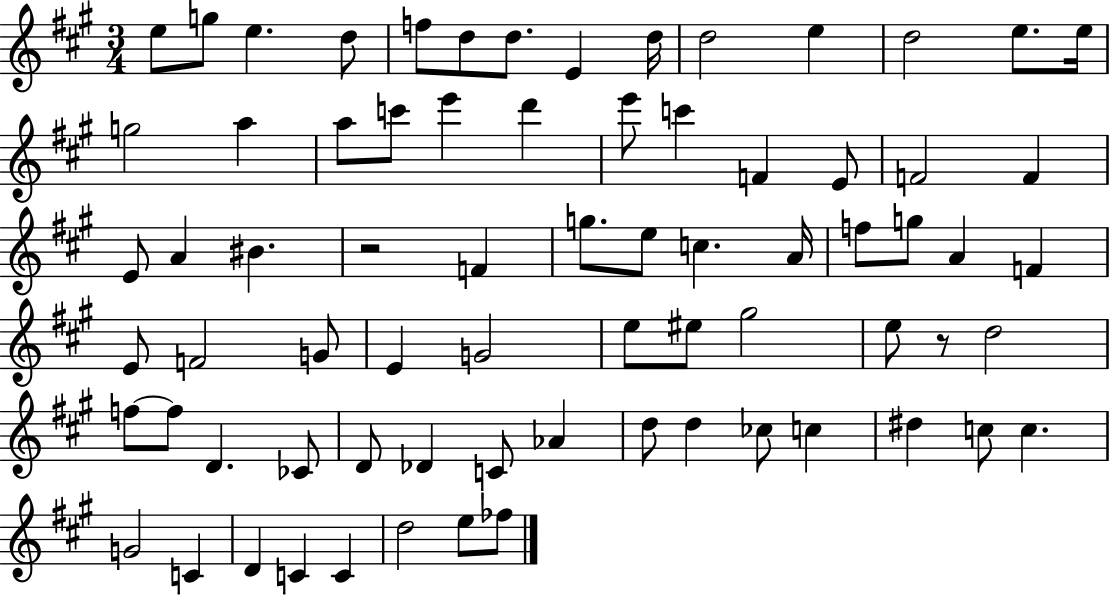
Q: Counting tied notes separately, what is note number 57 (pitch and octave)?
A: D5